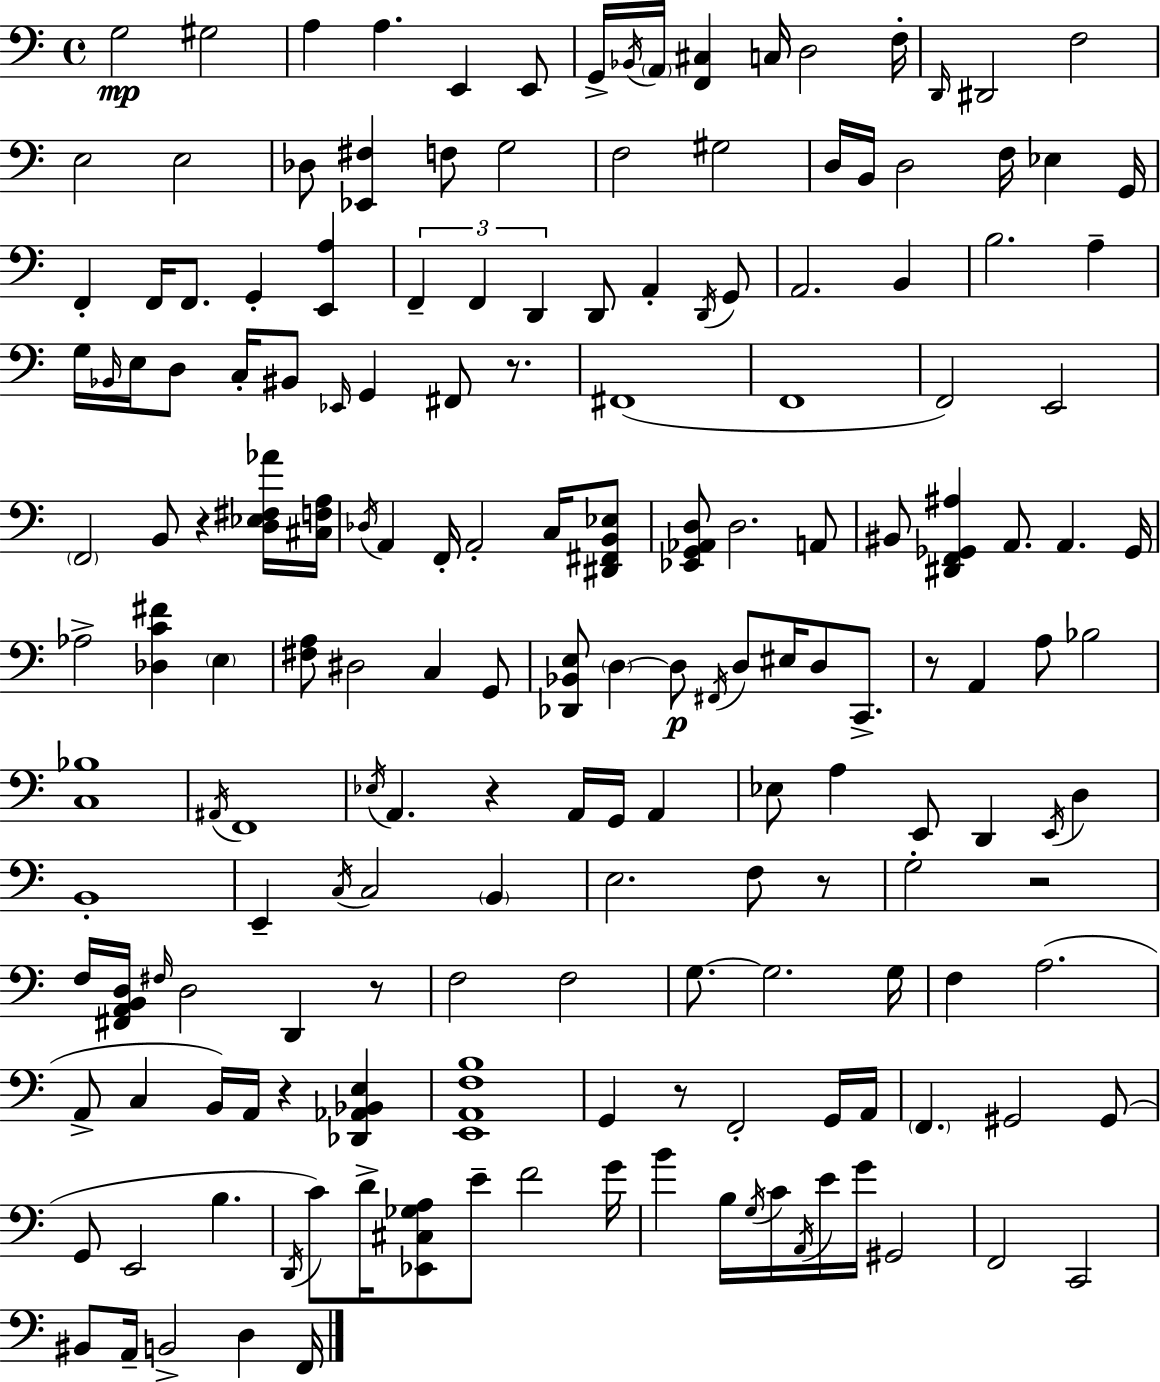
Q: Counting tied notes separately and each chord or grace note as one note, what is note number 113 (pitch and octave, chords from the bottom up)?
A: C3